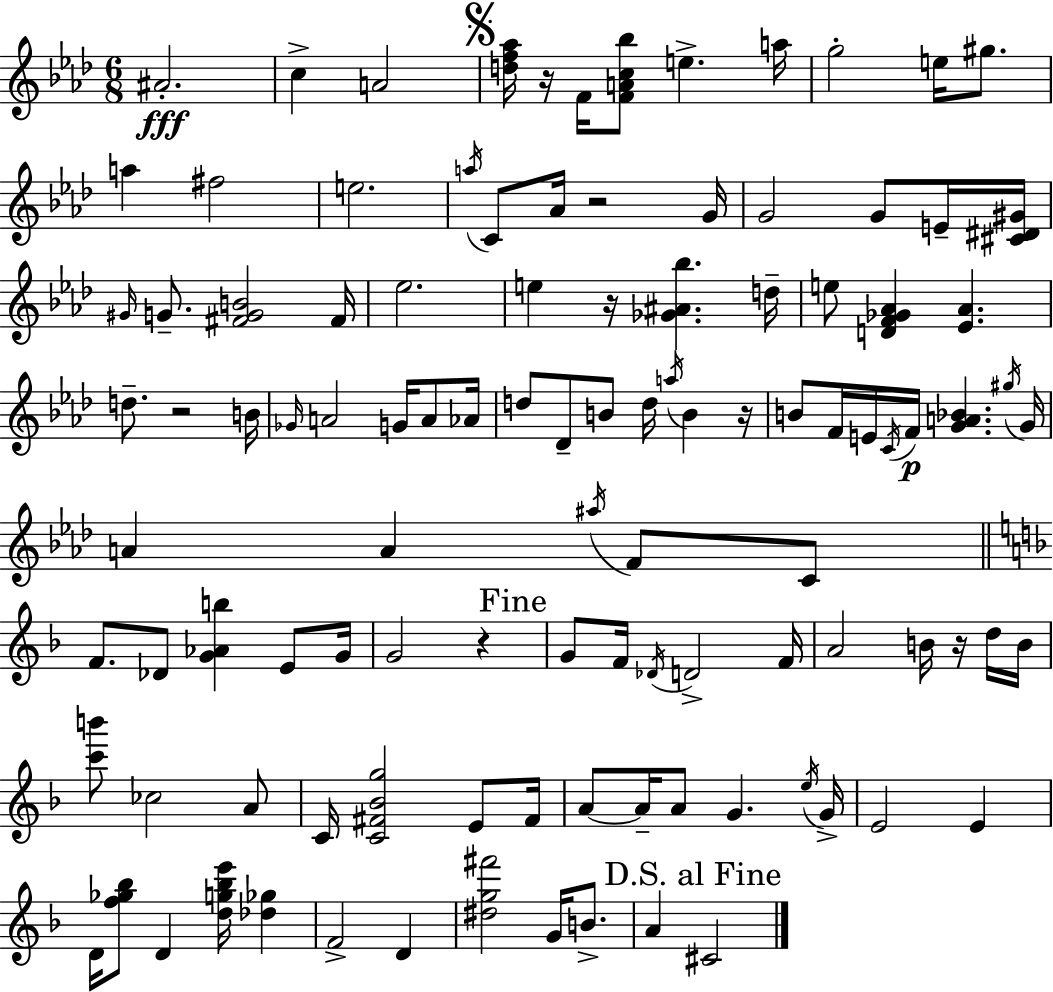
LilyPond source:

{
  \clef treble
  \numericTimeSignature
  \time 6/8
  \key f \minor
  ais'2.-.\fff | c''4-> a'2 | \mark \markup { \musicglyph "scripts.segno" } <d'' f'' aes''>16 r16 f'16 <f' a' c'' bes''>8 e''4.-> a''16 | g''2-. e''16 gis''8. | \break a''4 fis''2 | e''2. | \acciaccatura { a''16 } c'8 aes'16 r2 g'16 | g'2 g'8 e'16-- <cis' dis' gis'>16 | \break \grace { gis'16 } g'8.-- <fis' g' b'>2 fis'16 | ees''2. | e''4 r16 <ges' ais' bes''>4. d''16-- | e''8 <d' f' ges' aes'>4 <ees' aes'>4. | \break d''8.-- r2 b'16 | \grace { ges'16 } a'2 g'16 a'8 aes'16 | d''8 des'8-- b'8 d''16 \acciaccatura { a''16 } b'4 r16 | b'8 f'16 e'16 \acciaccatura { c'16 }\p f'16 <g' a' bes'>4. \acciaccatura { gis''16 } g'16 | \break a'4 a'4 \acciaccatura { ais''16 } f'8 c'8 | \bar "||" \break \key f \major f'8. des'8 <g' aes' b''>4 e'8 g'16 | g'2 r4 | \once \override Score.RehearsalMark.break-visibility = #begin-of-line-invisible \once \override Score.RehearsalMark.self-alignment-X = #RIGHT \mark "Fine" g'8 f'16 \acciaccatura { des'16 } d'2-> f'16 | a'2 b'16 r16 d''16 b'16 | \break <c''' b'''>8 ces''2 a'8 | c'16 <c' fis' bes' g''>2 e'8 fis'16 | a'8~ a'16-- a'8 g'4. \acciaccatura { e''16 } g'16-> | e'2 e'4 | \break d'16 <f'' ges'' bes''>8 d'4 <d'' g'' bes'' e'''>16 <des'' ges''>4 | f'2-> d'4 | <dis'' g'' fis'''>2 g'16 b'8.-> | a'4 cis'2 | \break \once \override Score.RehearsalMark.break-visibility = #begin-of-line-invisible \once \override Score.RehearsalMark.self-alignment-X = #RIGHT \mark "D.S. al Fine" \bar "|."
}